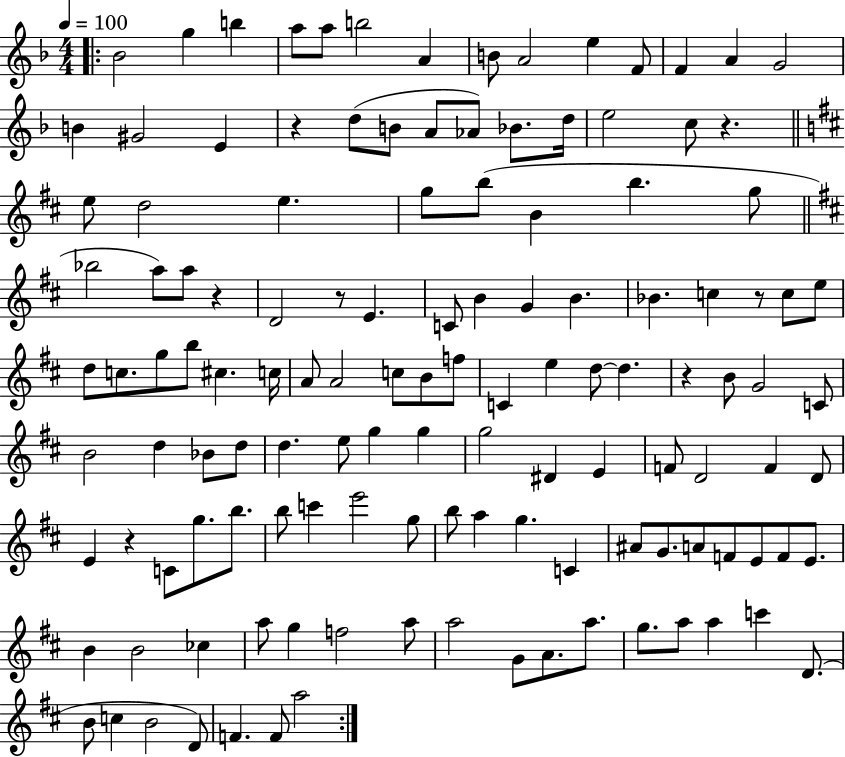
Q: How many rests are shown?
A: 7